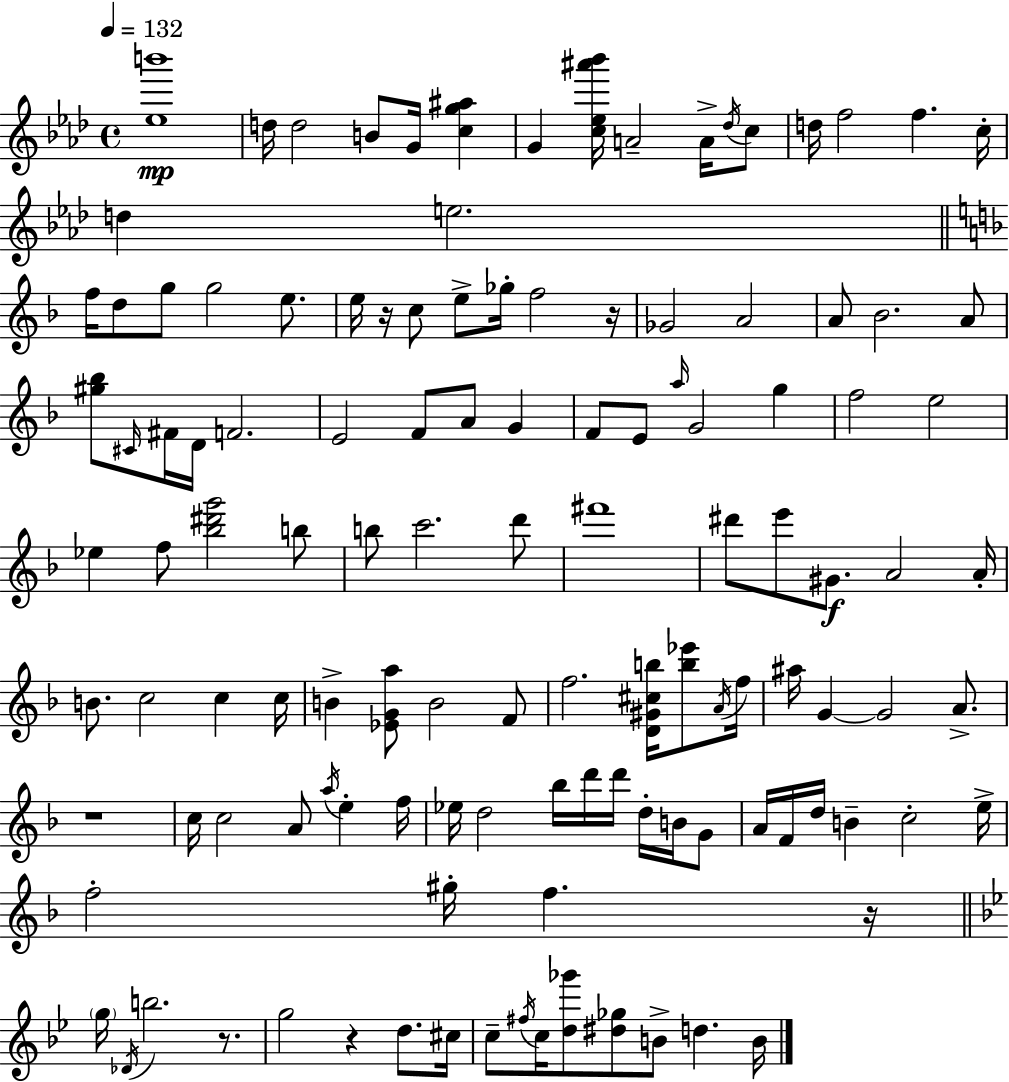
{
  \clef treble
  \time 4/4
  \defaultTimeSignature
  \key aes \major
  \tempo 4 = 132
  <ees'' b'''>1\mp | d''16 d''2 b'8 g'16 <c'' g'' ais''>4 | g'4 <c'' ees'' ais''' bes'''>16 a'2-- a'16-> \acciaccatura { des''16 } c''8 | d''16 f''2 f''4. c''16-. | \break d''4 e''2. | \bar "||" \break \key f \major f''16 d''8 g''8 g''2 e''8. | e''16 r16 c''8 e''8-> ges''16-. f''2 r16 | ges'2 a'2 | a'8 bes'2. a'8 | \break <gis'' bes''>8 \grace { cis'16 } fis'16 d'16 f'2. | e'2 f'8 a'8 g'4 | f'8 e'8 \grace { a''16 } g'2 g''4 | f''2 e''2 | \break ees''4 f''8 <bes'' dis''' g'''>2 b''8 | b''8 c'''2. d'''8 | fis'''1 | dis'''8 e'''8 gis'8.\f a'2 a'16-. | \break b'8. c''2 c''4 c''16 | b'4-> <ees' g' a''>8 b'2 f'8 | f''2. <d' gis' cis'' b''>16 <b'' ees'''>8 \acciaccatura { a'16 } f''16 | ais''16 g'4~ g'2 a'8.-> | \break r1 | c''16 c''2 a'8 \acciaccatura { a''16 } e''4-. f''16 | ees''16 d''2 bes''16 d'''16 d'''16 d''16-. b'16 g'8 | a'16 f'16 d''16 b'4-- c''2-. e''16-> | \break f''2-. gis''16-. f''4. r16 | \bar "||" \break \key bes \major \parenthesize g''16 \acciaccatura { des'16 } b''2. r8. | g''2 r4 d''8. cis''16 | c''8-- \acciaccatura { fis''16 } c''16 <d'' ges'''>8 <dis'' ges''>8 b'8-> d''4. b'16 | \bar "|."
}